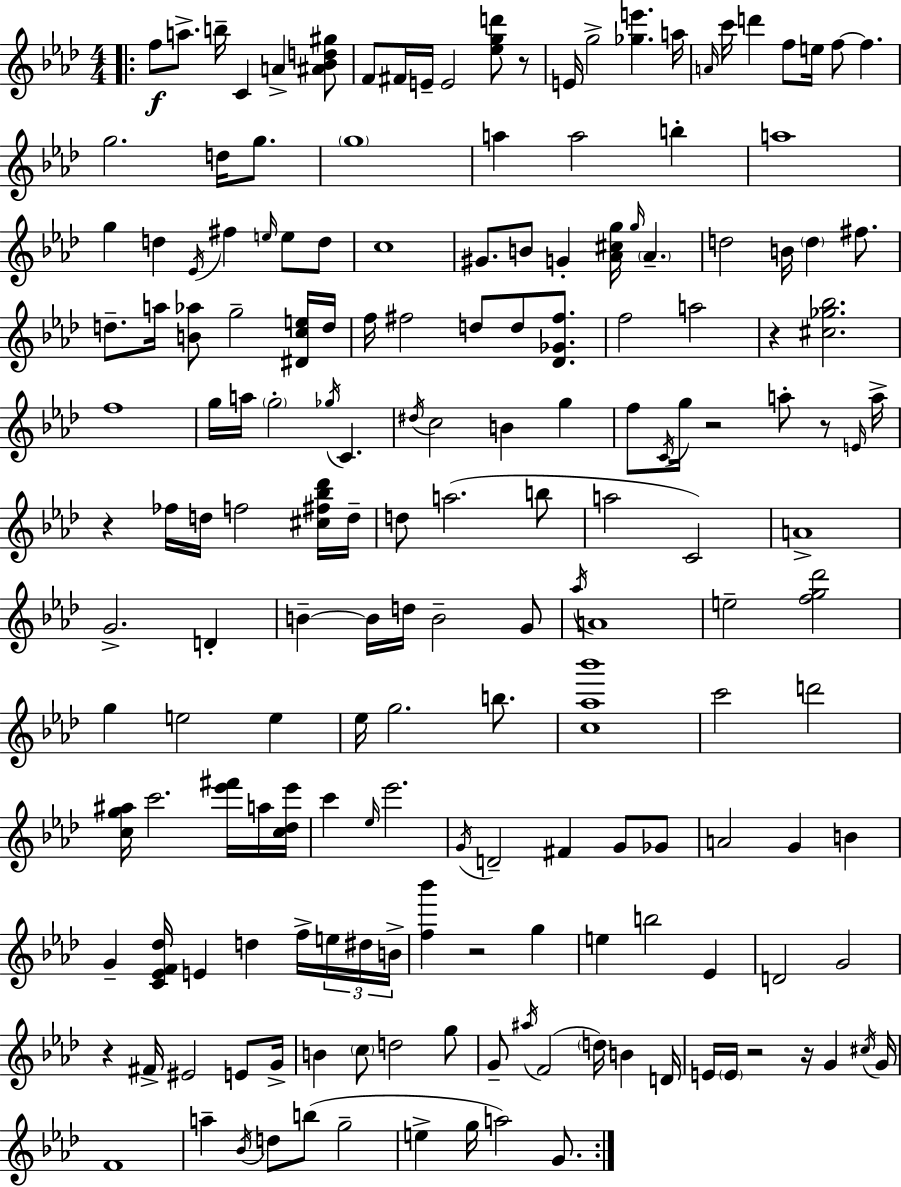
X:1
T:
M:4/4
L:1/8
K:Fm
|: !f!f !accent!=a3/2 !tenuto!=b/2 C2 !accent!=A2 [^A_B=d^g] | F ^F/2 !tenuto!=E/2 =E4 [_eg=d'] z | =E/2 !accent!g4 [_g=e']3 =a/2 | {=A/2} c'/2 =d'2 f =e/2 f- f3 |
g6 =d/2 g3/2 | g8 | =a2 =a4 .=b2 | =a8 |
g2 =d2 {/E/2} ^f2 {=e/2} =e =d | c8 | ^G3/2 =B .=G2 [A^c=g]/2 {=g/2} !tenuto!A3 | =d4 =B/2 =d2 ^f3/2 |
!tenuto!=d3/2 =a/2 [=B_a] !tenuto!g4 [^Dc=e]/2 =d/2 | f/2 ^f4 =d =d [_D_G^f]3/2 | f4 =a4 | z2 [^c_gb]6 |
f8 | g/2 =a/2 .g4 {/_g/2} C3 | {/^d/2} c4 =B2 g2 | f {/C/2} g/2 z4 .=a z {=E/2} !accent!=a/2 |
z2 _f/2 =d/2 =f4 [^c^fb_d']/2 !tenuto!=d/2 | =d (=a6 =b | =a4 C4) | !accent!=A8 |
!accent!G6 .=D2 | !tenuto!=B2- =B/2 =d/2 !tenuto!=B4 G | {/a/2} =A8 | !tenuto!=e4 [fgd']4 |
g2 =e4 =e2 | e/2 g6 =b3/2 | [cab']8 | c'4 =d'4 |
[cg^a]/2 c'6 [e'^f']/2 =a/2 [cde']/2 | c'2 {e/2} e'6 | {/G/2} !tenuto!=D4 ^F2 G _G | =A4 G2 =B2 |
!tenuto!G2 [CEFd]/2 =E2 =d2 !accent!f/2 (3=e/2 ^d/2 !accent!=B/2 | [fb']2 z4 g2 | =e2 =b4 _E2 | =D4 G4 |
z2 !accent!^F/2 ^E4 =E !accent!G/2 | =B2 c =d4 g | !tenuto!G {/^a/2} (F4 =d/2) =B2 =D/2 | =E/2 =E/2 z4 z/2 G2 {/^c/2} G/2 |
F8 | !tenuto!=a2 {/B/2} =d (=b !tenuto!g4 | !accent!=e2 g/2 =a4) G3/2 :|